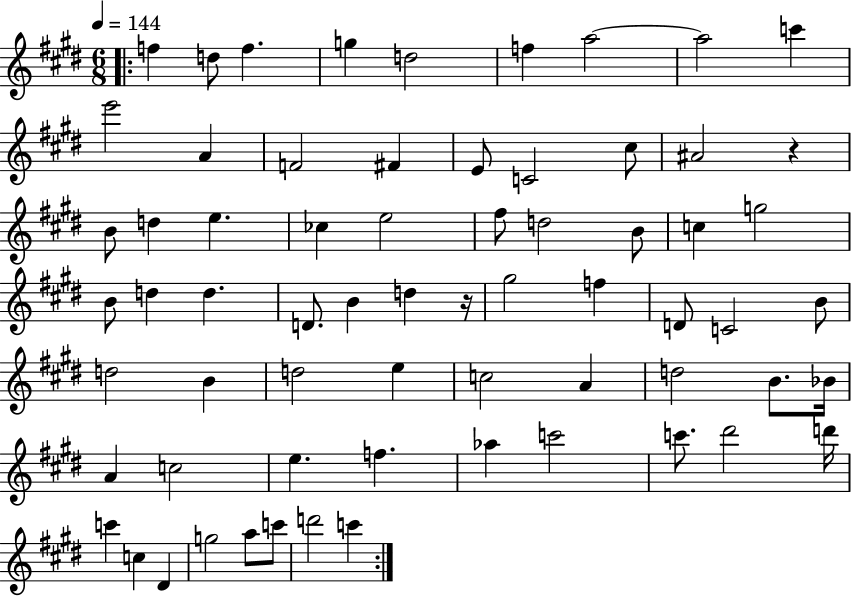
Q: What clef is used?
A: treble